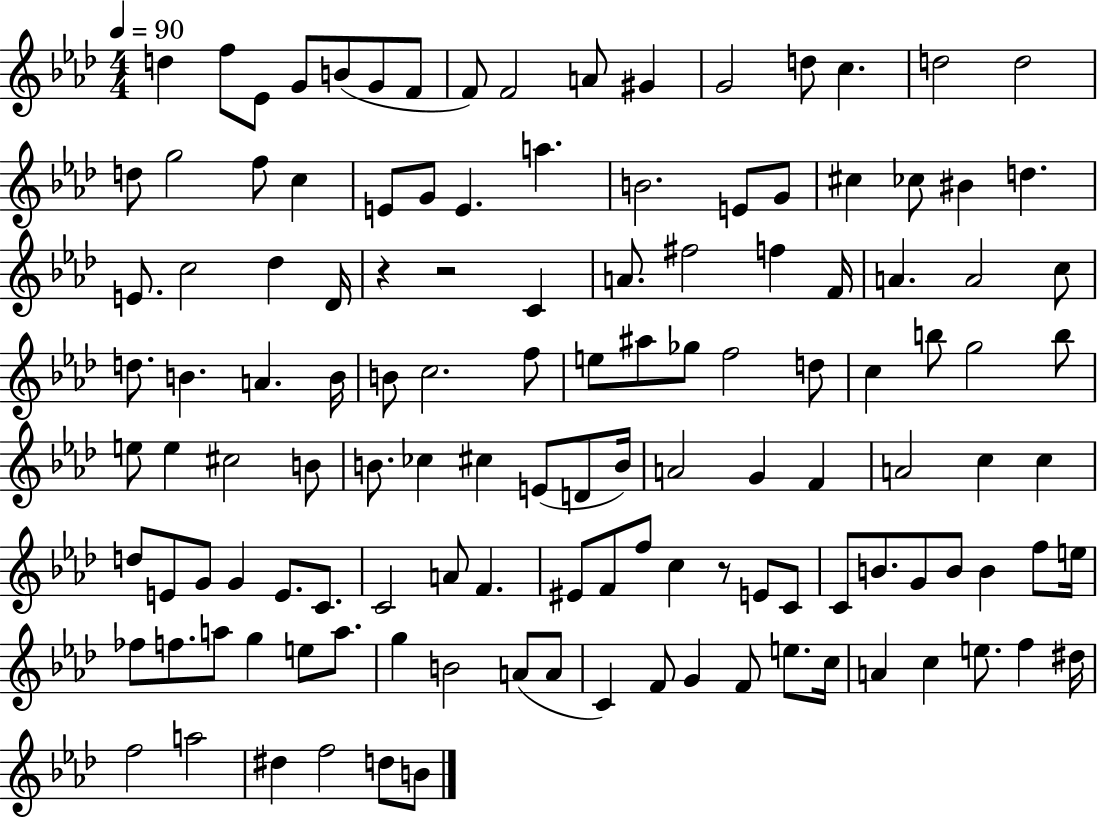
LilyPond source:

{
  \clef treble
  \numericTimeSignature
  \time 4/4
  \key aes \major
  \tempo 4 = 90
  d''4 f''8 ees'8 g'8 b'8( g'8 f'8 | f'8) f'2 a'8 gis'4 | g'2 d''8 c''4. | d''2 d''2 | \break d''8 g''2 f''8 c''4 | e'8 g'8 e'4. a''4. | b'2. e'8 g'8 | cis''4 ces''8 bis'4 d''4. | \break e'8. c''2 des''4 des'16 | r4 r2 c'4 | a'8. fis''2 f''4 f'16 | a'4. a'2 c''8 | \break d''8. b'4. a'4. b'16 | b'8 c''2. f''8 | e''8 ais''8 ges''8 f''2 d''8 | c''4 b''8 g''2 b''8 | \break e''8 e''4 cis''2 b'8 | b'8. ces''4 cis''4 e'8( d'8 b'16) | a'2 g'4 f'4 | a'2 c''4 c''4 | \break d''8 e'8 g'8 g'4 e'8. c'8. | c'2 a'8 f'4. | eis'8 f'8 f''8 c''4 r8 e'8 c'8 | c'8 b'8. g'8 b'8 b'4 f''8 e''16 | \break fes''8 f''8. a''8 g''4 e''8 a''8. | g''4 b'2 a'8( a'8 | c'4) f'8 g'4 f'8 e''8. c''16 | a'4 c''4 e''8. f''4 dis''16 | \break f''2 a''2 | dis''4 f''2 d''8 b'8 | \bar "|."
}